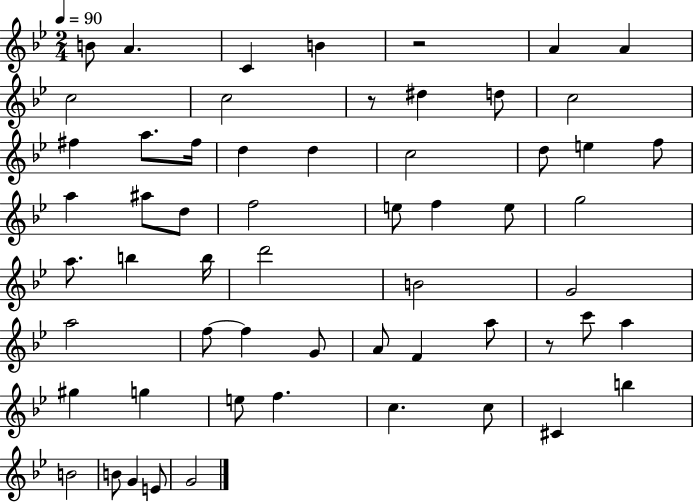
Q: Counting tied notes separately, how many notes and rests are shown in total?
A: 59